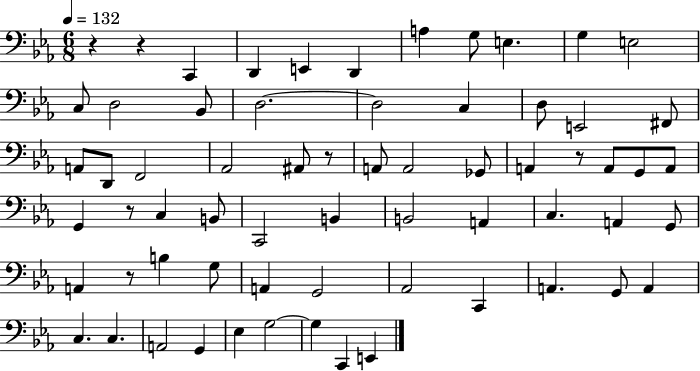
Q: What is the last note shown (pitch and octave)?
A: E2